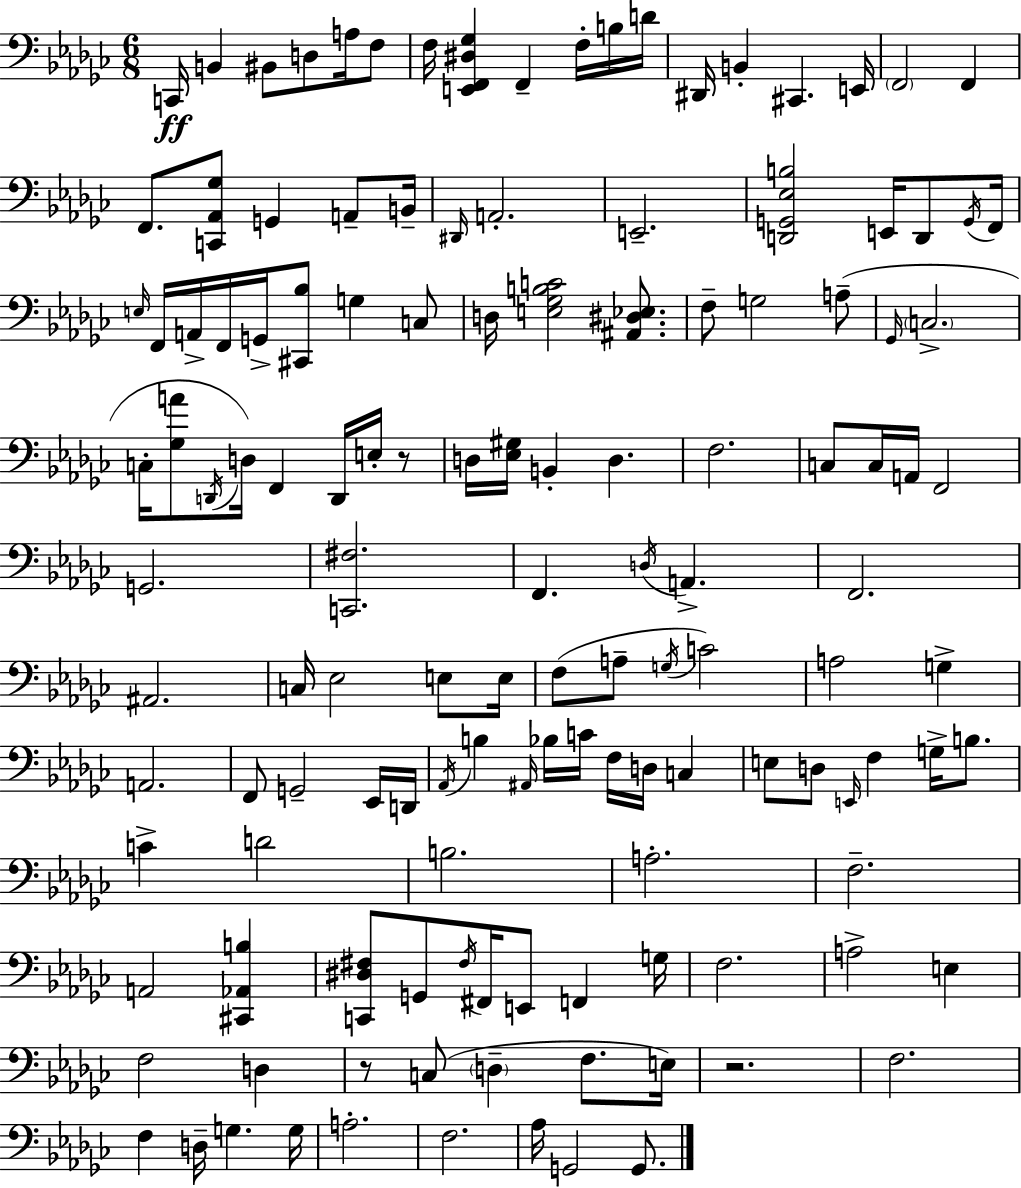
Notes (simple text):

C2/s B2/q B#2/e D3/e A3/s F3/e F3/s [E2,F2,D#3,Gb3]/q F2/q F3/s B3/s D4/s D#2/s B2/q C#2/q. E2/s F2/h F2/q F2/e. [C2,Ab2,Gb3]/e G2/q A2/e B2/s {D#2/s} A2/h. E2/h. [D2,G2,Eb3,B3]/h E2/s D2/e {G2/s} F2/s {E3/s} F2/s A2/s F2/s G2/s [C#2,Bb3]/e G3/q C3/e D3/s [E3,Gb3,B3,C4]/h [A#2,D#3,Eb3]/e. F3/e G3/h A3/e {Gb2/s} C3/h. C3/s [Gb3,A4]/e {D2/s} D3/s F2/q D2/s E3/s R/e D3/s [Eb3,G#3]/s B2/q D3/q. F3/h. C3/e C3/s A2/s F2/h G2/h. [C2,F#3]/h. F2/q. {D3/s} A2/q. F2/h. A#2/h. C3/s Eb3/h E3/e E3/s F3/e A3/e {G3/s} C4/h A3/h G3/q A2/h. F2/e G2/h Eb2/s D2/s {Ab2/s} B3/q {A#2/s} Bb3/s C4/s F3/s D3/s C3/q E3/e D3/e {E2/s} F3/q G3/s B3/e. C4/q D4/h B3/h. A3/h. F3/h. A2/h [C#2,Ab2,B3]/q [C2,D#3,F#3]/e G2/e {F#3/s} F#2/s E2/e F2/q G3/s F3/h. A3/h E3/q F3/h D3/q R/e C3/e D3/q F3/e. E3/s R/h. F3/h. F3/q D3/s G3/q. G3/s A3/h. F3/h. Ab3/s G2/h G2/e.